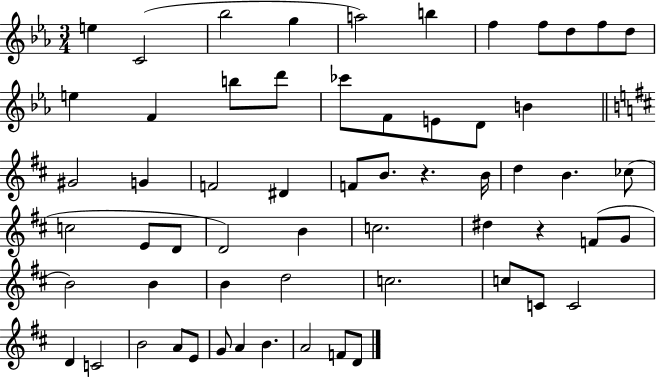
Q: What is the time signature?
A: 3/4